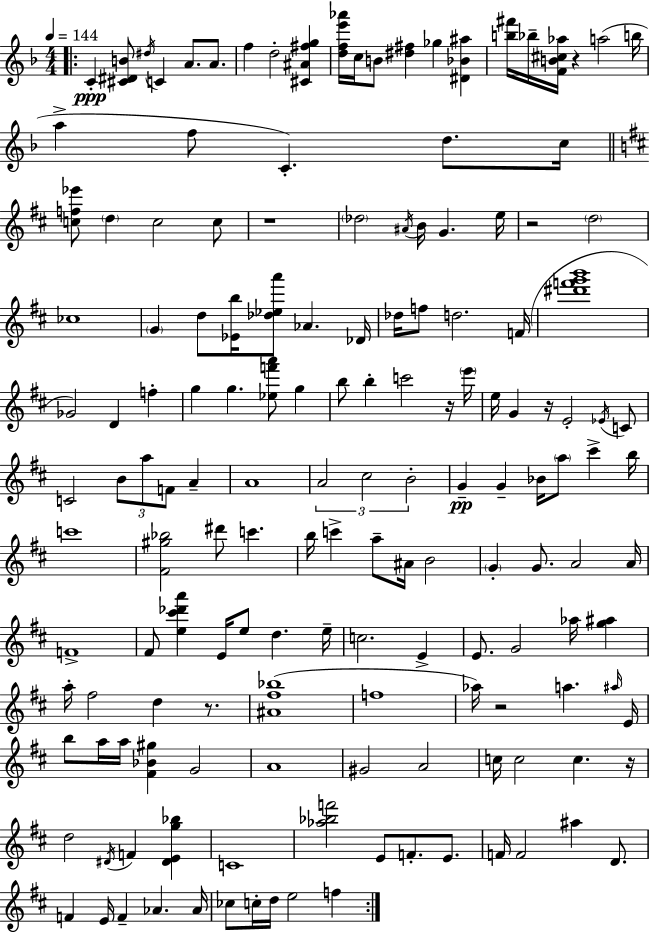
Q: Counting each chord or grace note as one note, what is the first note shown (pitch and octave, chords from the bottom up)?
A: C4